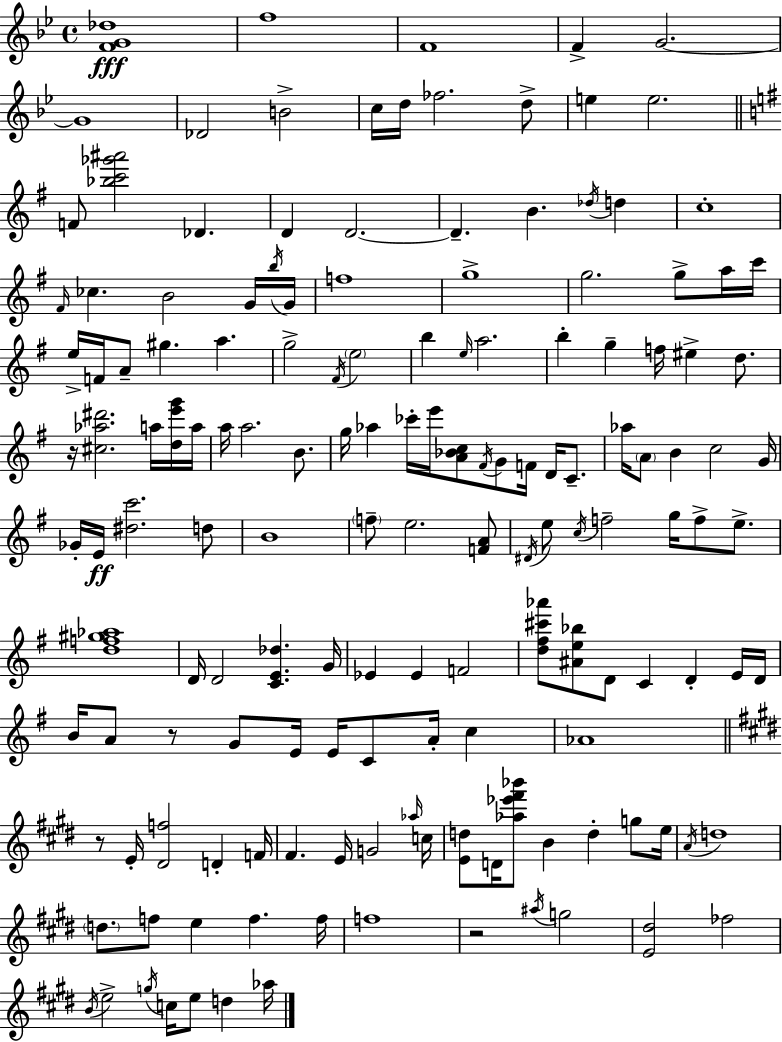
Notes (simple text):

[F4,G4,Db5]/w F5/w F4/w F4/q G4/h. G4/w Db4/h B4/h C5/s D5/s Fb5/h. D5/e E5/q E5/h. F4/e [Bb5,C6,Gb6,A#6]/h Db4/q. D4/q D4/h. D4/q. B4/q. {Db5/s} D5/q C5/w {F#4/s} Cb5/q. B4/h G4/s {B5/s} G4/s F5/w G5/w G5/h. G5/e A5/s C6/s E5/s F4/s A4/e G#5/q. A5/q. G5/h {F#4/s} E5/h B5/q {E5/s} A5/h. B5/q G5/q F5/s E#5/q D5/e. R/s [C#5,Ab5,D#6]/h. A5/s [D5,E6,G6]/s A5/s A5/s A5/h. B4/e. G5/s Ab5/q Cb6/s E6/s [A4,Bb4,C5]/e {F#4/s} G4/e F4/s D4/s C4/e. Ab5/s A4/e B4/q C5/h G4/s Gb4/s E4/s [D#5,C6]/h. D5/e B4/w F5/e E5/h. [F4,A4]/e {D#4/s} E5/e {C5/s} F5/h G5/s F5/e E5/e. [D5,F5,G#5,Ab5]/w D4/s D4/h [C4,E4,Db5]/q. G4/s Eb4/q Eb4/q F4/h [D5,F#5,C#6,Ab6]/e [A#4,E5,Bb5]/e D4/e C4/q D4/q E4/s D4/s B4/s A4/e R/e G4/e E4/s E4/s C4/e A4/s C5/q Ab4/w R/e E4/s [D#4,F5]/h D4/q F4/s F#4/q. E4/s G4/h {Ab5/s} C5/s [E4,D5]/e D4/s [Ab5,Eb6,F#6,Bb6]/e B4/q D5/q G5/e E5/s {A4/s} D5/w D5/e. F5/e E5/q F5/q. F5/s F5/w R/h {A#5/s} G5/h [E4,D#5]/h Fb5/h {B4/s} E5/h {G5/s} C5/s E5/e D5/q Ab5/s